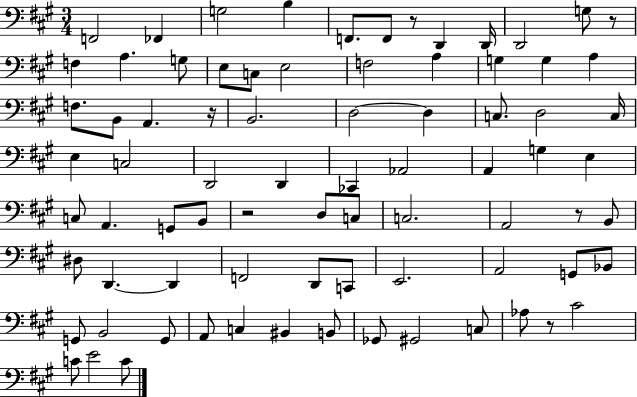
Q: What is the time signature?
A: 3/4